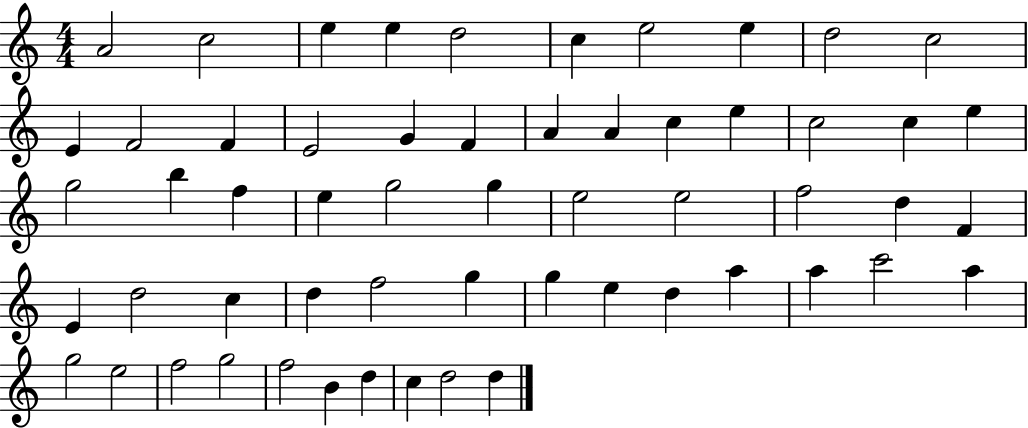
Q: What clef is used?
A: treble